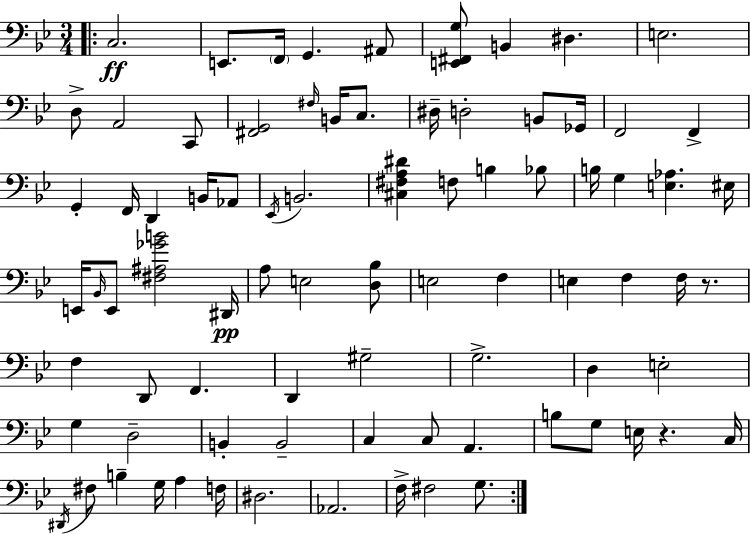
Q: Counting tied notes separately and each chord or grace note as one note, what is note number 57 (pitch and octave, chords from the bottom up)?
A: D3